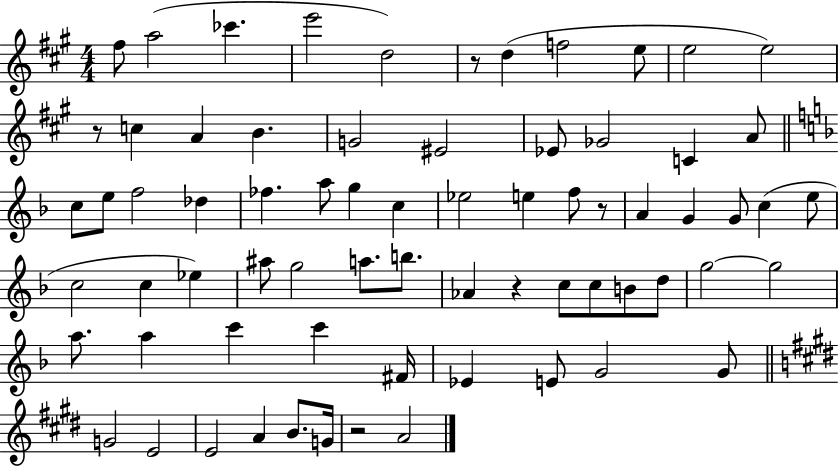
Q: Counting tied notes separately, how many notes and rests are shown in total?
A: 70